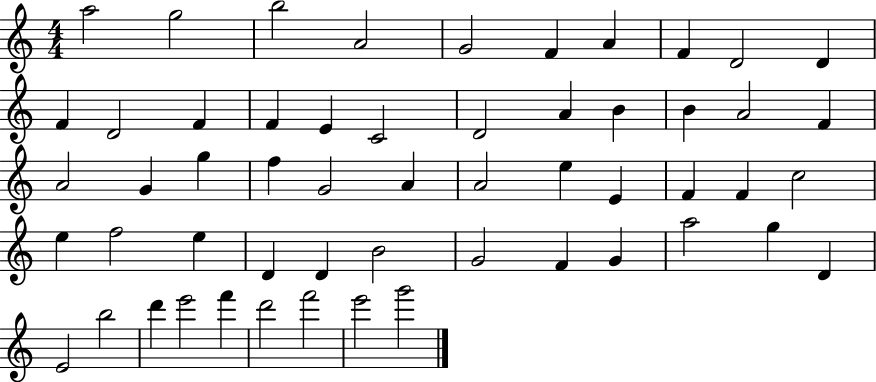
A5/h G5/h B5/h A4/h G4/h F4/q A4/q F4/q D4/h D4/q F4/q D4/h F4/q F4/q E4/q C4/h D4/h A4/q B4/q B4/q A4/h F4/q A4/h G4/q G5/q F5/q G4/h A4/q A4/h E5/q E4/q F4/q F4/q C5/h E5/q F5/h E5/q D4/q D4/q B4/h G4/h F4/q G4/q A5/h G5/q D4/q E4/h B5/h D6/q E6/h F6/q D6/h F6/h E6/h G6/h